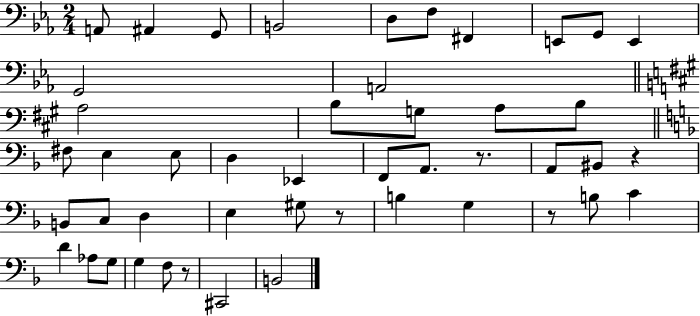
A2/e A#2/q G2/e B2/h D3/e F3/e F#2/q E2/e G2/e E2/q G2/h A2/h A3/h B3/e G3/e A3/e B3/e F#3/e E3/q E3/e D3/q Eb2/q F2/e A2/e. R/e. A2/e B#2/e R/q B2/e C3/e D3/q E3/q G#3/e R/e B3/q G3/q R/e B3/e C4/q D4/q Ab3/e G3/e G3/q F3/e R/e C#2/h B2/h